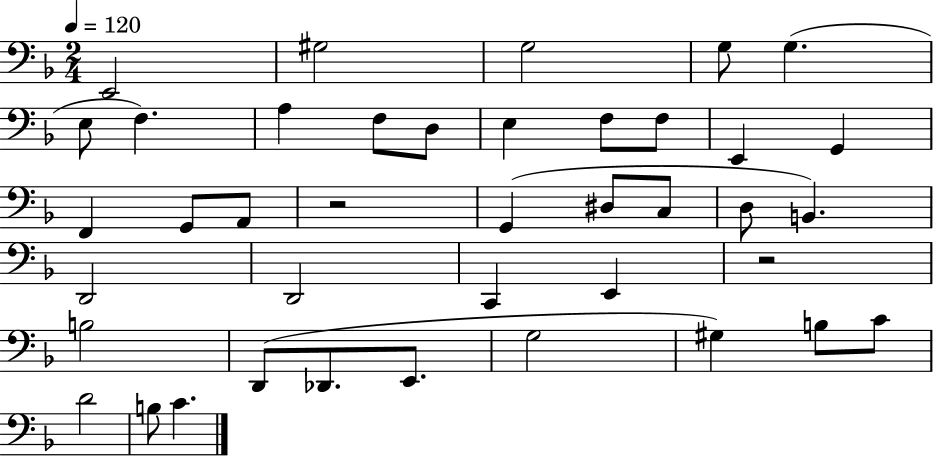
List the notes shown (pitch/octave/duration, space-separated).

E2/h G#3/h G3/h G3/e G3/q. E3/e F3/q. A3/q F3/e D3/e E3/q F3/e F3/e E2/q G2/q F2/q G2/e A2/e R/h G2/q D#3/e C3/e D3/e B2/q. D2/h D2/h C2/q E2/q R/h B3/h D2/e Db2/e. E2/e. G3/h G#3/q B3/e C4/e D4/h B3/e C4/q.